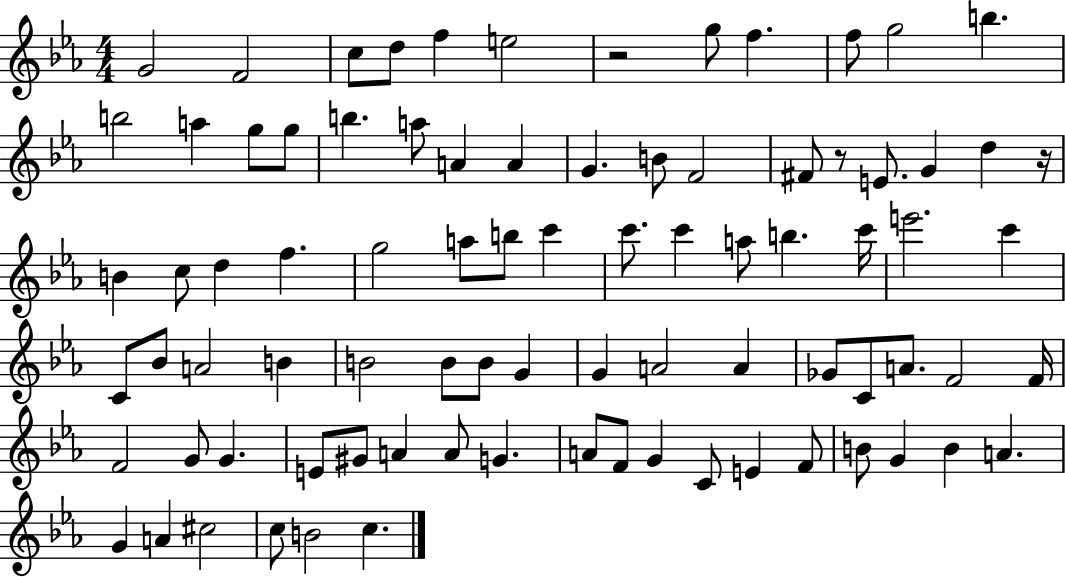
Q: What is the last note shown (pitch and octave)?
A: C5